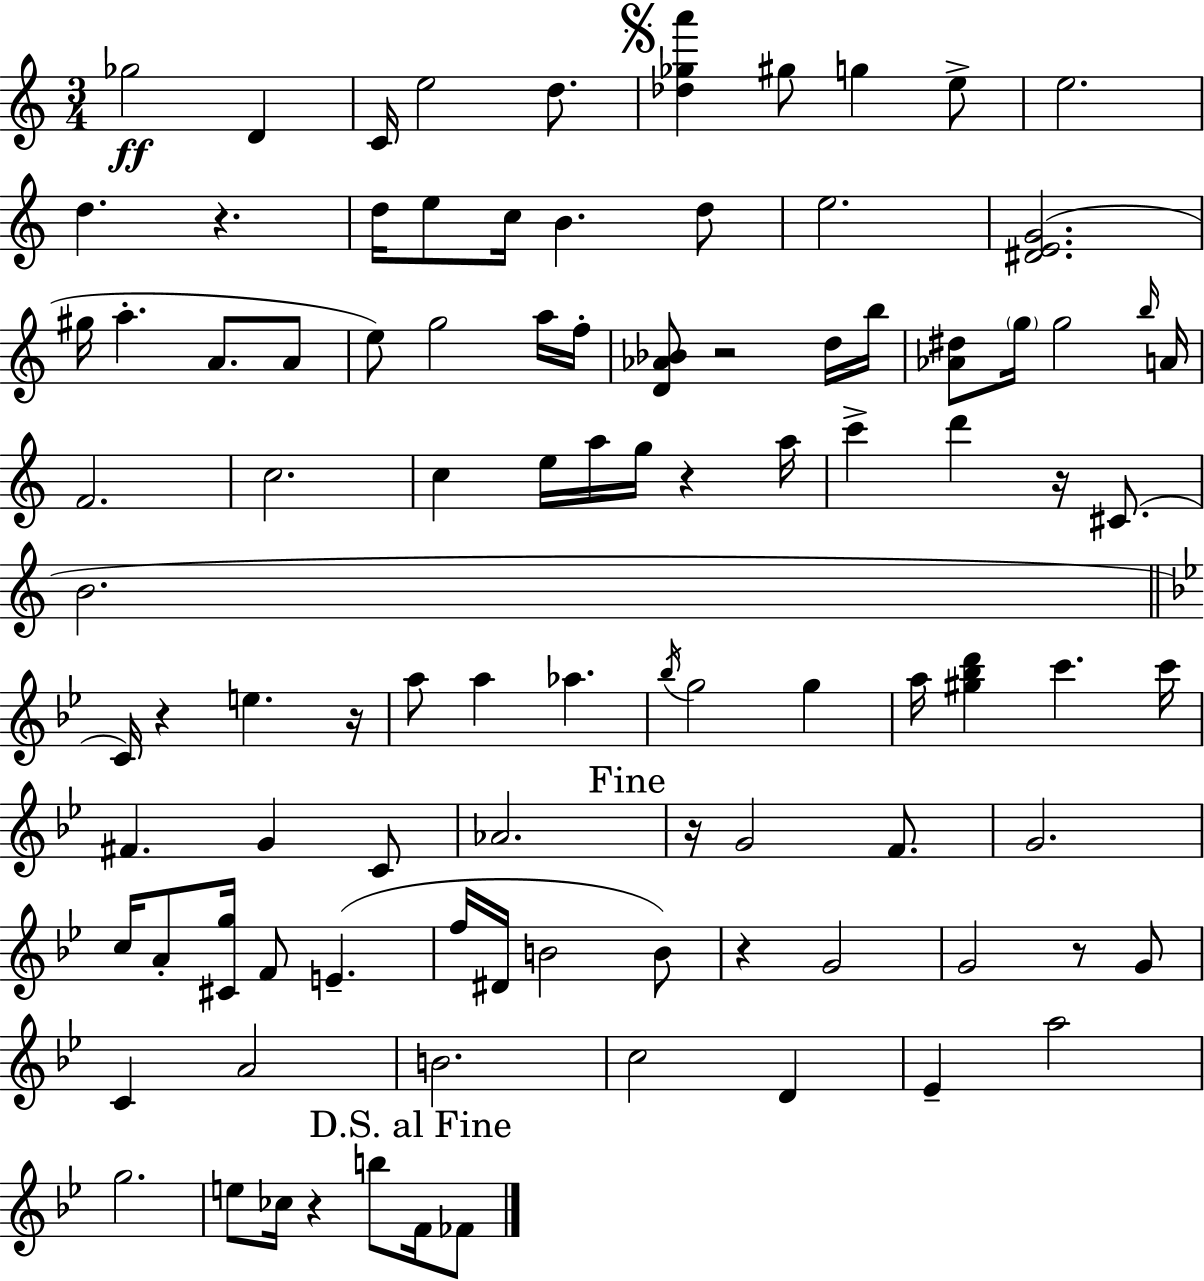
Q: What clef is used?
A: treble